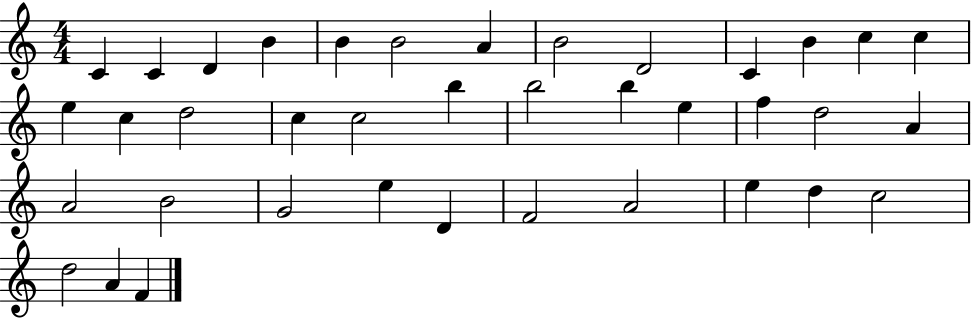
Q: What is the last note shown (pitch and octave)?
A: F4